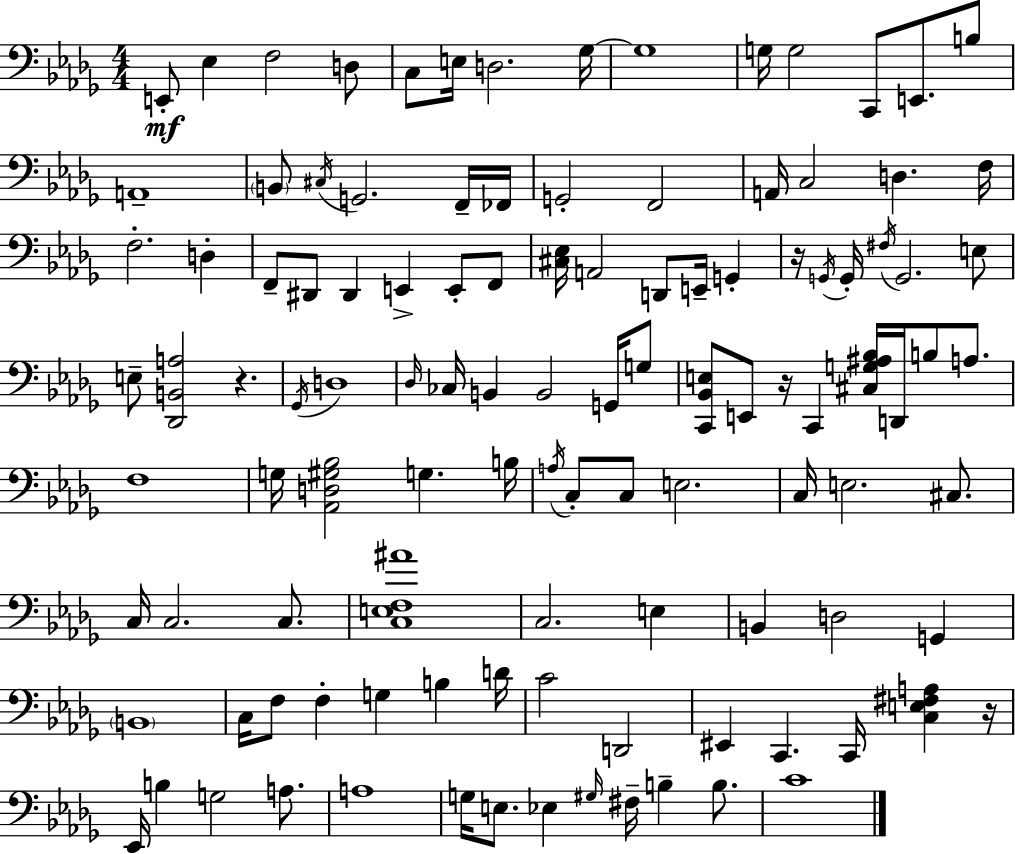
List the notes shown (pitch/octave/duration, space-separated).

E2/e Eb3/q F3/h D3/e C3/e E3/s D3/h. Gb3/s Gb3/w G3/s G3/h C2/e E2/e. B3/e A2/w B2/e {C#3/s} G2/h. F2/s Fb2/s G2/h F2/h A2/s C3/h D3/q. F3/s F3/h. D3/q F2/e D#2/e D#2/q E2/q E2/e F2/e [C#3,Eb3]/s A2/h D2/e E2/s G2/q R/s {G2/s} G2/s {F#3/s} G2/h. E3/e E3/e [Db2,B2,A3]/h R/q. {Gb2/s} D3/w {Db3/s} Cb3/s B2/q B2/h G2/s G3/e [C2,Bb2,E3]/e E2/e R/s C2/q [C#3,G3,A#3,Bb3]/s D2/s B3/e A3/e. F3/w G3/s [Ab2,D3,G#3,Bb3]/h G3/q. B3/s {A3/s} C3/e C3/e E3/h. C3/s E3/h. C#3/e. C3/s C3/h. C3/e. [C3,E3,F3,A#4]/w C3/h. E3/q B2/q D3/h G2/q B2/w C3/s F3/e F3/q G3/q B3/q D4/s C4/h D2/h E#2/q C2/q. C2/s [C3,E3,F#3,A3]/q R/s Eb2/s B3/q G3/h A3/e. A3/w G3/s E3/e. Eb3/q {G#3/s} F#3/s B3/q B3/e. C4/w